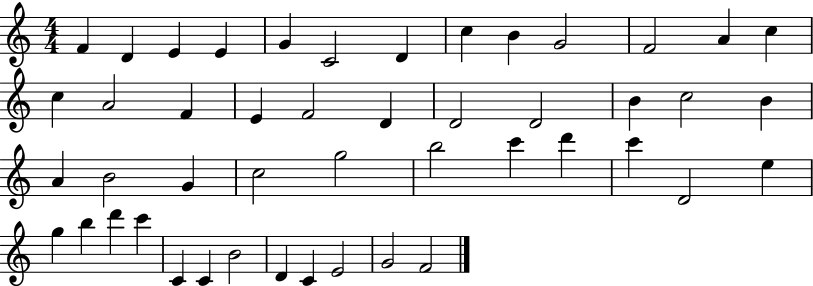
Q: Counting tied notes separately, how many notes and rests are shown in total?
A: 47